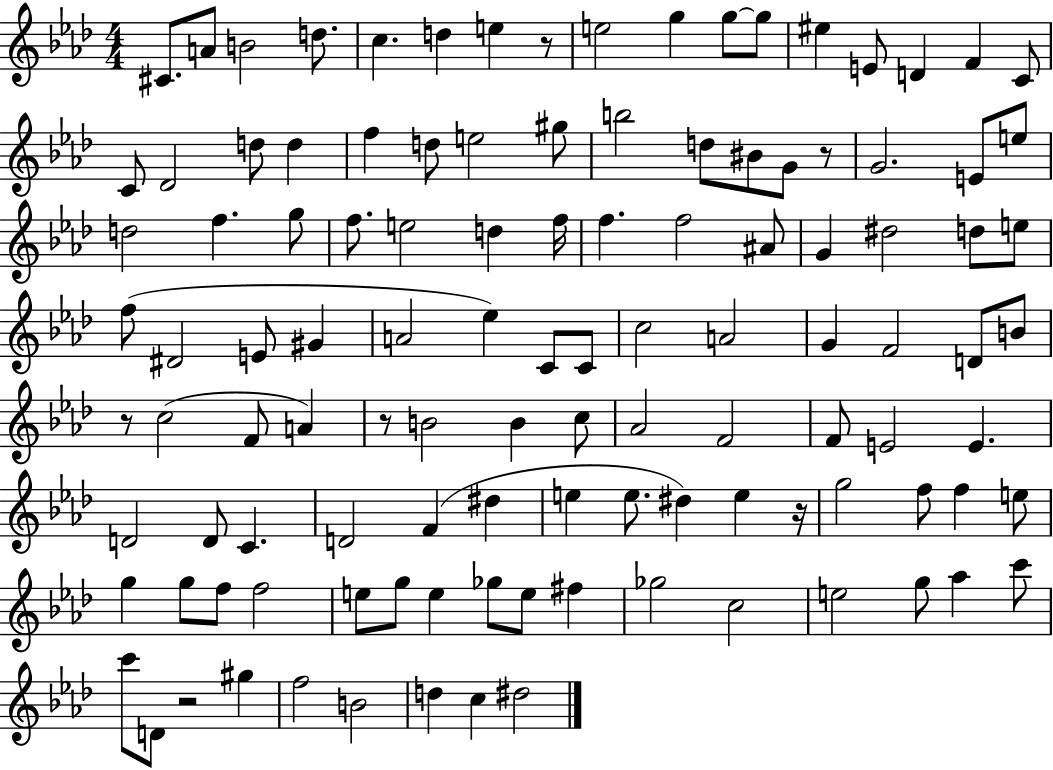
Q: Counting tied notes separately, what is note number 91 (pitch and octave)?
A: E5